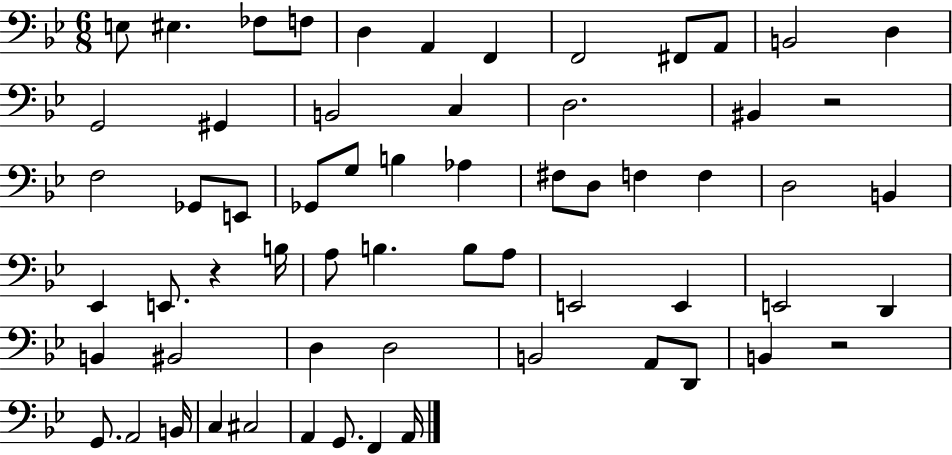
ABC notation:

X:1
T:
M:6/8
L:1/8
K:Bb clef=bass
=E, ^E,3 _F, =F, | D,2 A,,2 F,,2 | F,,4 ^F,, A,, | =B,,4 D,2 |
G,,4 ^G,,2 | =B,,4 C,2 | D,6 | ^B,,2 z4 |
F,4 _G,, =E,, | _G,, =G, =B,2 _A,2 | ^F, D, =F,2 =F,2 | D,4 =B,,2 |
E,,2 =E,,3/2 z2 =B,/2 | A, =B,3 =B, A, | =E,,4 =E,,2 | =E,,4 D,,2 |
=B,,2 ^B,,4 | D,2 D,4 | =B,,4 A,, D,, | =B,,2 z4 |
G,,3/2 A,,4 =B,,/2 | C,2 ^C,4 | A,,2 G,,3/2 F,,2 A,,/2 |]